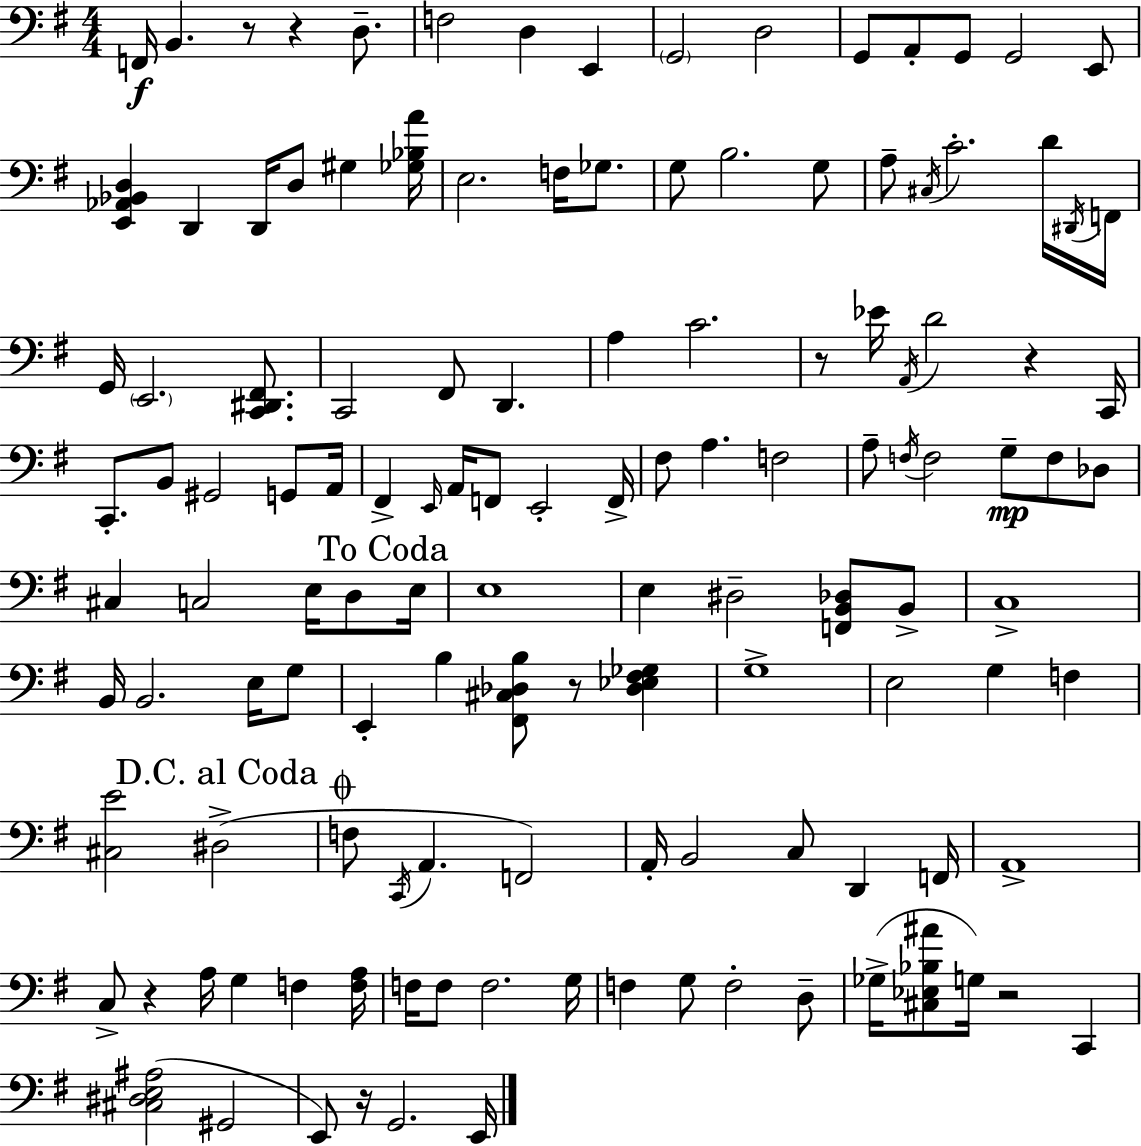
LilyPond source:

{
  \clef bass
  \numericTimeSignature
  \time 4/4
  \key e \minor
  f,16\f b,4. r8 r4 d8.-- | f2 d4 e,4 | \parenthesize g,2 d2 | g,8 a,8-. g,8 g,2 e,8 | \break <e, aes, bes, d>4 d,4 d,16 d8 gis4 <ges bes a'>16 | e2. f16 ges8. | g8 b2. g8 | a8-- \acciaccatura { cis16 } c'2.-. d'16 \acciaccatura { dis,16 } f,16 | \break g,16 \parenthesize e,2. <c, dis, fis,>8. | c,2 fis,8 d,4. | a4 c'2. | r8 ees'16 \acciaccatura { a,16 } d'2 r4 c,16 | \break c,8.-. b,8 gis,2 g,8 a,16 | fis,4-> \grace { e,16 } a,16 f,8 e,2-. f,16-> | fis8 a4. f2 | a8-- \acciaccatura { f16 } f2 g8--\mp f8 des8 | \break cis4 c2 e16 d8 e16 | \once \override Score.RehearsalMark.break-visibility = #begin-of-line-invisible \once \override Score.RehearsalMark.self-alignment-X = #RIGHT \mark "To Coda" e1 | e4 dis2-- <f, b, des>8 b,8-> | c1-> | \break b,16 b,2. e16 g8 | e,4-. b4 <fis, cis des b>8 r8 <des ees fis ges>4 | g1-> | e2 g4 f4 | \break <cis e'>2 dis2->( | \once \override Score.RehearsalMark.break-visibility = #begin-of-line-invisible \once \override Score.RehearsalMark.self-alignment-X = #RIGHT \mark "D.C. al Coda" <>^\markup { \musicglyph "scripts.coda" } f8 \acciaccatura { c,16 } a,4. f,2) | a,16-. b,2 c8 d,4 f,16 | a,1-> | \break c8-> r4 a16 g4 f4 <f a>16 | f16 f8 f2. g16 | f4 g8 f2-. d8-- | ges16->( <cis ees bes ais'>8 g16) r2 c,4 | \break <cis dis e ais>2( gis,2 | e,8) r16 g,2. e,16 | \bar "|."
}